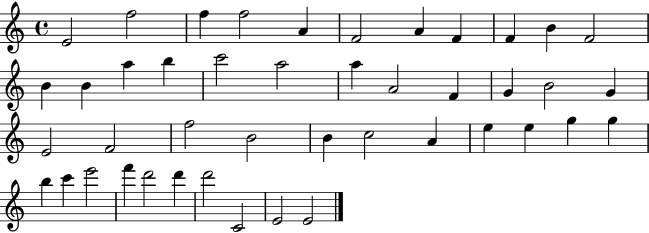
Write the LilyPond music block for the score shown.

{
  \clef treble
  \time 4/4
  \defaultTimeSignature
  \key c \major
  e'2 f''2 | f''4 f''2 a'4 | f'2 a'4 f'4 | f'4 b'4 f'2 | \break b'4 b'4 a''4 b''4 | c'''2 a''2 | a''4 a'2 f'4 | g'4 b'2 g'4 | \break e'2 f'2 | f''2 b'2 | b'4 c''2 a'4 | e''4 e''4 g''4 g''4 | \break b''4 c'''4 e'''2 | f'''4 d'''2 d'''4 | d'''2 c'2 | e'2 e'2 | \break \bar "|."
}